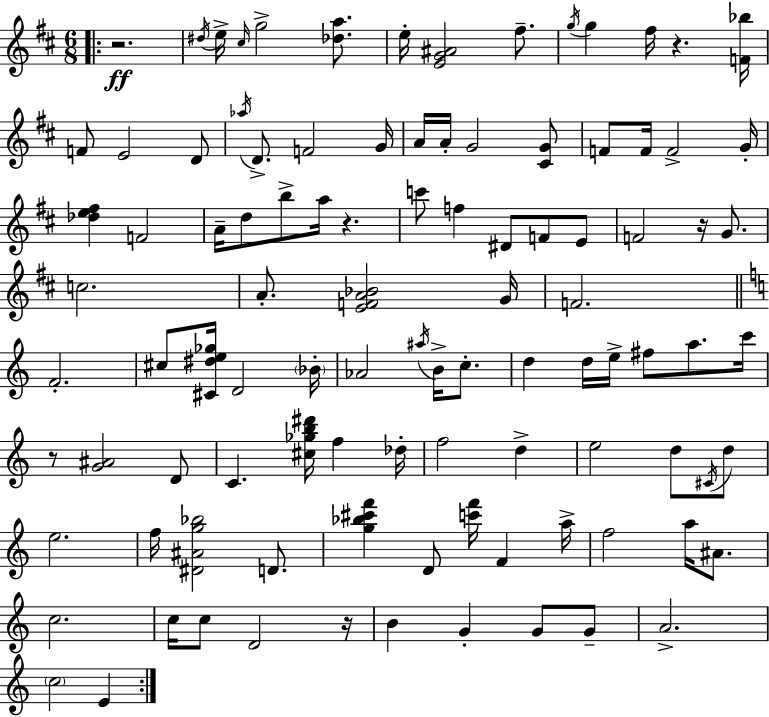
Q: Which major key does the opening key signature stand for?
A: D major